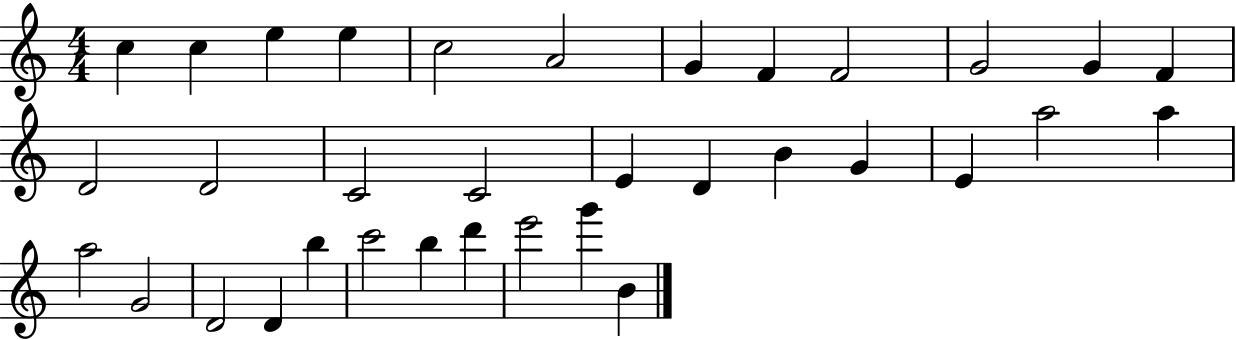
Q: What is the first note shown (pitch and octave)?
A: C5